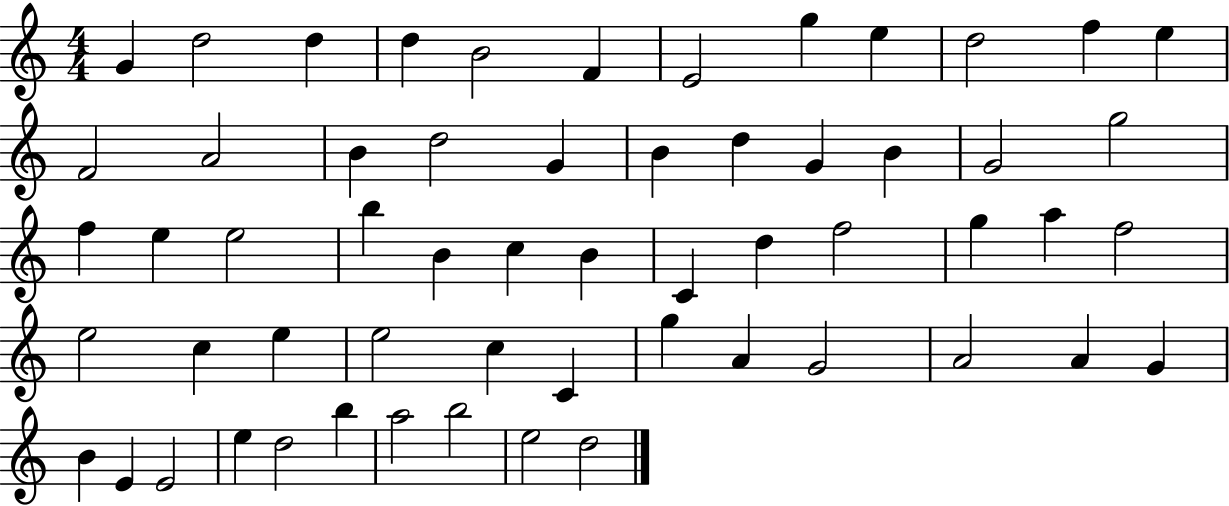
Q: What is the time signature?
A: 4/4